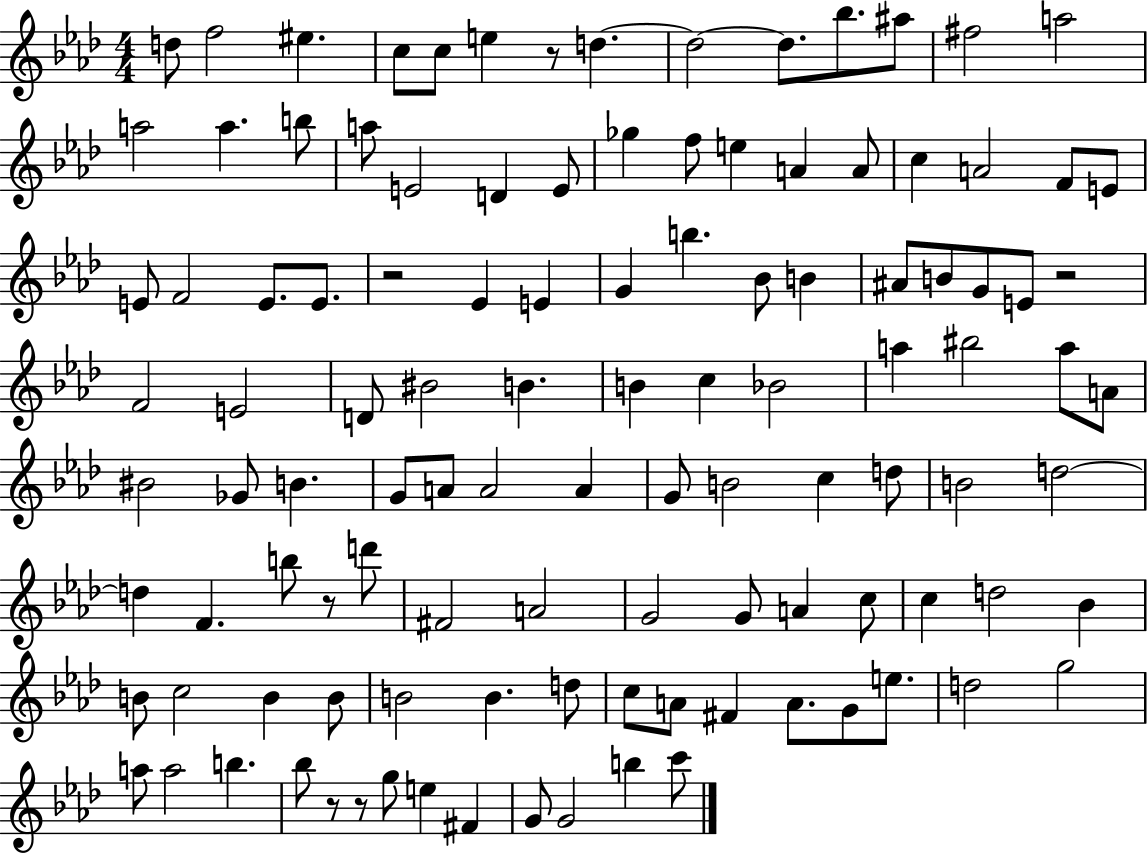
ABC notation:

X:1
T:
M:4/4
L:1/8
K:Ab
=d f4 ^e3 | c c =e2 z =d3- | =d4- =d3/2 b3/2 ^a | ^f4 =a4 |
=a4 =a3 =b | =a =E4 =D2 =E | _g2 f =e2 =A2 =A | c2 =A4 F =E |
=E F4 =E3/2 =E3/2 | z4 E2 =E2 | G2 =b3 _B =B2 | ^A =B G =E z4 |
F4 =E4 | =D ^B4 =B3 | =B2 c2 _B4 | =a2 ^b4 =a =A |
^B4 _G =B3 | G =A =A4 =A2 | G =B4 c2 =d | =B4 =d4- |
=d2 F3 =b z =d' | ^F4 =A4 | G4 G =A2 c | c2 =d4 B2 |
=B c4 =B2 =B | =B4 =B3 =d | c =A ^F2 =A3/2 G =e3/2 | =d4 g4 |
=a =a4 =b3 | b z z g =e2 ^F2 | G G4 =b2 c' |]